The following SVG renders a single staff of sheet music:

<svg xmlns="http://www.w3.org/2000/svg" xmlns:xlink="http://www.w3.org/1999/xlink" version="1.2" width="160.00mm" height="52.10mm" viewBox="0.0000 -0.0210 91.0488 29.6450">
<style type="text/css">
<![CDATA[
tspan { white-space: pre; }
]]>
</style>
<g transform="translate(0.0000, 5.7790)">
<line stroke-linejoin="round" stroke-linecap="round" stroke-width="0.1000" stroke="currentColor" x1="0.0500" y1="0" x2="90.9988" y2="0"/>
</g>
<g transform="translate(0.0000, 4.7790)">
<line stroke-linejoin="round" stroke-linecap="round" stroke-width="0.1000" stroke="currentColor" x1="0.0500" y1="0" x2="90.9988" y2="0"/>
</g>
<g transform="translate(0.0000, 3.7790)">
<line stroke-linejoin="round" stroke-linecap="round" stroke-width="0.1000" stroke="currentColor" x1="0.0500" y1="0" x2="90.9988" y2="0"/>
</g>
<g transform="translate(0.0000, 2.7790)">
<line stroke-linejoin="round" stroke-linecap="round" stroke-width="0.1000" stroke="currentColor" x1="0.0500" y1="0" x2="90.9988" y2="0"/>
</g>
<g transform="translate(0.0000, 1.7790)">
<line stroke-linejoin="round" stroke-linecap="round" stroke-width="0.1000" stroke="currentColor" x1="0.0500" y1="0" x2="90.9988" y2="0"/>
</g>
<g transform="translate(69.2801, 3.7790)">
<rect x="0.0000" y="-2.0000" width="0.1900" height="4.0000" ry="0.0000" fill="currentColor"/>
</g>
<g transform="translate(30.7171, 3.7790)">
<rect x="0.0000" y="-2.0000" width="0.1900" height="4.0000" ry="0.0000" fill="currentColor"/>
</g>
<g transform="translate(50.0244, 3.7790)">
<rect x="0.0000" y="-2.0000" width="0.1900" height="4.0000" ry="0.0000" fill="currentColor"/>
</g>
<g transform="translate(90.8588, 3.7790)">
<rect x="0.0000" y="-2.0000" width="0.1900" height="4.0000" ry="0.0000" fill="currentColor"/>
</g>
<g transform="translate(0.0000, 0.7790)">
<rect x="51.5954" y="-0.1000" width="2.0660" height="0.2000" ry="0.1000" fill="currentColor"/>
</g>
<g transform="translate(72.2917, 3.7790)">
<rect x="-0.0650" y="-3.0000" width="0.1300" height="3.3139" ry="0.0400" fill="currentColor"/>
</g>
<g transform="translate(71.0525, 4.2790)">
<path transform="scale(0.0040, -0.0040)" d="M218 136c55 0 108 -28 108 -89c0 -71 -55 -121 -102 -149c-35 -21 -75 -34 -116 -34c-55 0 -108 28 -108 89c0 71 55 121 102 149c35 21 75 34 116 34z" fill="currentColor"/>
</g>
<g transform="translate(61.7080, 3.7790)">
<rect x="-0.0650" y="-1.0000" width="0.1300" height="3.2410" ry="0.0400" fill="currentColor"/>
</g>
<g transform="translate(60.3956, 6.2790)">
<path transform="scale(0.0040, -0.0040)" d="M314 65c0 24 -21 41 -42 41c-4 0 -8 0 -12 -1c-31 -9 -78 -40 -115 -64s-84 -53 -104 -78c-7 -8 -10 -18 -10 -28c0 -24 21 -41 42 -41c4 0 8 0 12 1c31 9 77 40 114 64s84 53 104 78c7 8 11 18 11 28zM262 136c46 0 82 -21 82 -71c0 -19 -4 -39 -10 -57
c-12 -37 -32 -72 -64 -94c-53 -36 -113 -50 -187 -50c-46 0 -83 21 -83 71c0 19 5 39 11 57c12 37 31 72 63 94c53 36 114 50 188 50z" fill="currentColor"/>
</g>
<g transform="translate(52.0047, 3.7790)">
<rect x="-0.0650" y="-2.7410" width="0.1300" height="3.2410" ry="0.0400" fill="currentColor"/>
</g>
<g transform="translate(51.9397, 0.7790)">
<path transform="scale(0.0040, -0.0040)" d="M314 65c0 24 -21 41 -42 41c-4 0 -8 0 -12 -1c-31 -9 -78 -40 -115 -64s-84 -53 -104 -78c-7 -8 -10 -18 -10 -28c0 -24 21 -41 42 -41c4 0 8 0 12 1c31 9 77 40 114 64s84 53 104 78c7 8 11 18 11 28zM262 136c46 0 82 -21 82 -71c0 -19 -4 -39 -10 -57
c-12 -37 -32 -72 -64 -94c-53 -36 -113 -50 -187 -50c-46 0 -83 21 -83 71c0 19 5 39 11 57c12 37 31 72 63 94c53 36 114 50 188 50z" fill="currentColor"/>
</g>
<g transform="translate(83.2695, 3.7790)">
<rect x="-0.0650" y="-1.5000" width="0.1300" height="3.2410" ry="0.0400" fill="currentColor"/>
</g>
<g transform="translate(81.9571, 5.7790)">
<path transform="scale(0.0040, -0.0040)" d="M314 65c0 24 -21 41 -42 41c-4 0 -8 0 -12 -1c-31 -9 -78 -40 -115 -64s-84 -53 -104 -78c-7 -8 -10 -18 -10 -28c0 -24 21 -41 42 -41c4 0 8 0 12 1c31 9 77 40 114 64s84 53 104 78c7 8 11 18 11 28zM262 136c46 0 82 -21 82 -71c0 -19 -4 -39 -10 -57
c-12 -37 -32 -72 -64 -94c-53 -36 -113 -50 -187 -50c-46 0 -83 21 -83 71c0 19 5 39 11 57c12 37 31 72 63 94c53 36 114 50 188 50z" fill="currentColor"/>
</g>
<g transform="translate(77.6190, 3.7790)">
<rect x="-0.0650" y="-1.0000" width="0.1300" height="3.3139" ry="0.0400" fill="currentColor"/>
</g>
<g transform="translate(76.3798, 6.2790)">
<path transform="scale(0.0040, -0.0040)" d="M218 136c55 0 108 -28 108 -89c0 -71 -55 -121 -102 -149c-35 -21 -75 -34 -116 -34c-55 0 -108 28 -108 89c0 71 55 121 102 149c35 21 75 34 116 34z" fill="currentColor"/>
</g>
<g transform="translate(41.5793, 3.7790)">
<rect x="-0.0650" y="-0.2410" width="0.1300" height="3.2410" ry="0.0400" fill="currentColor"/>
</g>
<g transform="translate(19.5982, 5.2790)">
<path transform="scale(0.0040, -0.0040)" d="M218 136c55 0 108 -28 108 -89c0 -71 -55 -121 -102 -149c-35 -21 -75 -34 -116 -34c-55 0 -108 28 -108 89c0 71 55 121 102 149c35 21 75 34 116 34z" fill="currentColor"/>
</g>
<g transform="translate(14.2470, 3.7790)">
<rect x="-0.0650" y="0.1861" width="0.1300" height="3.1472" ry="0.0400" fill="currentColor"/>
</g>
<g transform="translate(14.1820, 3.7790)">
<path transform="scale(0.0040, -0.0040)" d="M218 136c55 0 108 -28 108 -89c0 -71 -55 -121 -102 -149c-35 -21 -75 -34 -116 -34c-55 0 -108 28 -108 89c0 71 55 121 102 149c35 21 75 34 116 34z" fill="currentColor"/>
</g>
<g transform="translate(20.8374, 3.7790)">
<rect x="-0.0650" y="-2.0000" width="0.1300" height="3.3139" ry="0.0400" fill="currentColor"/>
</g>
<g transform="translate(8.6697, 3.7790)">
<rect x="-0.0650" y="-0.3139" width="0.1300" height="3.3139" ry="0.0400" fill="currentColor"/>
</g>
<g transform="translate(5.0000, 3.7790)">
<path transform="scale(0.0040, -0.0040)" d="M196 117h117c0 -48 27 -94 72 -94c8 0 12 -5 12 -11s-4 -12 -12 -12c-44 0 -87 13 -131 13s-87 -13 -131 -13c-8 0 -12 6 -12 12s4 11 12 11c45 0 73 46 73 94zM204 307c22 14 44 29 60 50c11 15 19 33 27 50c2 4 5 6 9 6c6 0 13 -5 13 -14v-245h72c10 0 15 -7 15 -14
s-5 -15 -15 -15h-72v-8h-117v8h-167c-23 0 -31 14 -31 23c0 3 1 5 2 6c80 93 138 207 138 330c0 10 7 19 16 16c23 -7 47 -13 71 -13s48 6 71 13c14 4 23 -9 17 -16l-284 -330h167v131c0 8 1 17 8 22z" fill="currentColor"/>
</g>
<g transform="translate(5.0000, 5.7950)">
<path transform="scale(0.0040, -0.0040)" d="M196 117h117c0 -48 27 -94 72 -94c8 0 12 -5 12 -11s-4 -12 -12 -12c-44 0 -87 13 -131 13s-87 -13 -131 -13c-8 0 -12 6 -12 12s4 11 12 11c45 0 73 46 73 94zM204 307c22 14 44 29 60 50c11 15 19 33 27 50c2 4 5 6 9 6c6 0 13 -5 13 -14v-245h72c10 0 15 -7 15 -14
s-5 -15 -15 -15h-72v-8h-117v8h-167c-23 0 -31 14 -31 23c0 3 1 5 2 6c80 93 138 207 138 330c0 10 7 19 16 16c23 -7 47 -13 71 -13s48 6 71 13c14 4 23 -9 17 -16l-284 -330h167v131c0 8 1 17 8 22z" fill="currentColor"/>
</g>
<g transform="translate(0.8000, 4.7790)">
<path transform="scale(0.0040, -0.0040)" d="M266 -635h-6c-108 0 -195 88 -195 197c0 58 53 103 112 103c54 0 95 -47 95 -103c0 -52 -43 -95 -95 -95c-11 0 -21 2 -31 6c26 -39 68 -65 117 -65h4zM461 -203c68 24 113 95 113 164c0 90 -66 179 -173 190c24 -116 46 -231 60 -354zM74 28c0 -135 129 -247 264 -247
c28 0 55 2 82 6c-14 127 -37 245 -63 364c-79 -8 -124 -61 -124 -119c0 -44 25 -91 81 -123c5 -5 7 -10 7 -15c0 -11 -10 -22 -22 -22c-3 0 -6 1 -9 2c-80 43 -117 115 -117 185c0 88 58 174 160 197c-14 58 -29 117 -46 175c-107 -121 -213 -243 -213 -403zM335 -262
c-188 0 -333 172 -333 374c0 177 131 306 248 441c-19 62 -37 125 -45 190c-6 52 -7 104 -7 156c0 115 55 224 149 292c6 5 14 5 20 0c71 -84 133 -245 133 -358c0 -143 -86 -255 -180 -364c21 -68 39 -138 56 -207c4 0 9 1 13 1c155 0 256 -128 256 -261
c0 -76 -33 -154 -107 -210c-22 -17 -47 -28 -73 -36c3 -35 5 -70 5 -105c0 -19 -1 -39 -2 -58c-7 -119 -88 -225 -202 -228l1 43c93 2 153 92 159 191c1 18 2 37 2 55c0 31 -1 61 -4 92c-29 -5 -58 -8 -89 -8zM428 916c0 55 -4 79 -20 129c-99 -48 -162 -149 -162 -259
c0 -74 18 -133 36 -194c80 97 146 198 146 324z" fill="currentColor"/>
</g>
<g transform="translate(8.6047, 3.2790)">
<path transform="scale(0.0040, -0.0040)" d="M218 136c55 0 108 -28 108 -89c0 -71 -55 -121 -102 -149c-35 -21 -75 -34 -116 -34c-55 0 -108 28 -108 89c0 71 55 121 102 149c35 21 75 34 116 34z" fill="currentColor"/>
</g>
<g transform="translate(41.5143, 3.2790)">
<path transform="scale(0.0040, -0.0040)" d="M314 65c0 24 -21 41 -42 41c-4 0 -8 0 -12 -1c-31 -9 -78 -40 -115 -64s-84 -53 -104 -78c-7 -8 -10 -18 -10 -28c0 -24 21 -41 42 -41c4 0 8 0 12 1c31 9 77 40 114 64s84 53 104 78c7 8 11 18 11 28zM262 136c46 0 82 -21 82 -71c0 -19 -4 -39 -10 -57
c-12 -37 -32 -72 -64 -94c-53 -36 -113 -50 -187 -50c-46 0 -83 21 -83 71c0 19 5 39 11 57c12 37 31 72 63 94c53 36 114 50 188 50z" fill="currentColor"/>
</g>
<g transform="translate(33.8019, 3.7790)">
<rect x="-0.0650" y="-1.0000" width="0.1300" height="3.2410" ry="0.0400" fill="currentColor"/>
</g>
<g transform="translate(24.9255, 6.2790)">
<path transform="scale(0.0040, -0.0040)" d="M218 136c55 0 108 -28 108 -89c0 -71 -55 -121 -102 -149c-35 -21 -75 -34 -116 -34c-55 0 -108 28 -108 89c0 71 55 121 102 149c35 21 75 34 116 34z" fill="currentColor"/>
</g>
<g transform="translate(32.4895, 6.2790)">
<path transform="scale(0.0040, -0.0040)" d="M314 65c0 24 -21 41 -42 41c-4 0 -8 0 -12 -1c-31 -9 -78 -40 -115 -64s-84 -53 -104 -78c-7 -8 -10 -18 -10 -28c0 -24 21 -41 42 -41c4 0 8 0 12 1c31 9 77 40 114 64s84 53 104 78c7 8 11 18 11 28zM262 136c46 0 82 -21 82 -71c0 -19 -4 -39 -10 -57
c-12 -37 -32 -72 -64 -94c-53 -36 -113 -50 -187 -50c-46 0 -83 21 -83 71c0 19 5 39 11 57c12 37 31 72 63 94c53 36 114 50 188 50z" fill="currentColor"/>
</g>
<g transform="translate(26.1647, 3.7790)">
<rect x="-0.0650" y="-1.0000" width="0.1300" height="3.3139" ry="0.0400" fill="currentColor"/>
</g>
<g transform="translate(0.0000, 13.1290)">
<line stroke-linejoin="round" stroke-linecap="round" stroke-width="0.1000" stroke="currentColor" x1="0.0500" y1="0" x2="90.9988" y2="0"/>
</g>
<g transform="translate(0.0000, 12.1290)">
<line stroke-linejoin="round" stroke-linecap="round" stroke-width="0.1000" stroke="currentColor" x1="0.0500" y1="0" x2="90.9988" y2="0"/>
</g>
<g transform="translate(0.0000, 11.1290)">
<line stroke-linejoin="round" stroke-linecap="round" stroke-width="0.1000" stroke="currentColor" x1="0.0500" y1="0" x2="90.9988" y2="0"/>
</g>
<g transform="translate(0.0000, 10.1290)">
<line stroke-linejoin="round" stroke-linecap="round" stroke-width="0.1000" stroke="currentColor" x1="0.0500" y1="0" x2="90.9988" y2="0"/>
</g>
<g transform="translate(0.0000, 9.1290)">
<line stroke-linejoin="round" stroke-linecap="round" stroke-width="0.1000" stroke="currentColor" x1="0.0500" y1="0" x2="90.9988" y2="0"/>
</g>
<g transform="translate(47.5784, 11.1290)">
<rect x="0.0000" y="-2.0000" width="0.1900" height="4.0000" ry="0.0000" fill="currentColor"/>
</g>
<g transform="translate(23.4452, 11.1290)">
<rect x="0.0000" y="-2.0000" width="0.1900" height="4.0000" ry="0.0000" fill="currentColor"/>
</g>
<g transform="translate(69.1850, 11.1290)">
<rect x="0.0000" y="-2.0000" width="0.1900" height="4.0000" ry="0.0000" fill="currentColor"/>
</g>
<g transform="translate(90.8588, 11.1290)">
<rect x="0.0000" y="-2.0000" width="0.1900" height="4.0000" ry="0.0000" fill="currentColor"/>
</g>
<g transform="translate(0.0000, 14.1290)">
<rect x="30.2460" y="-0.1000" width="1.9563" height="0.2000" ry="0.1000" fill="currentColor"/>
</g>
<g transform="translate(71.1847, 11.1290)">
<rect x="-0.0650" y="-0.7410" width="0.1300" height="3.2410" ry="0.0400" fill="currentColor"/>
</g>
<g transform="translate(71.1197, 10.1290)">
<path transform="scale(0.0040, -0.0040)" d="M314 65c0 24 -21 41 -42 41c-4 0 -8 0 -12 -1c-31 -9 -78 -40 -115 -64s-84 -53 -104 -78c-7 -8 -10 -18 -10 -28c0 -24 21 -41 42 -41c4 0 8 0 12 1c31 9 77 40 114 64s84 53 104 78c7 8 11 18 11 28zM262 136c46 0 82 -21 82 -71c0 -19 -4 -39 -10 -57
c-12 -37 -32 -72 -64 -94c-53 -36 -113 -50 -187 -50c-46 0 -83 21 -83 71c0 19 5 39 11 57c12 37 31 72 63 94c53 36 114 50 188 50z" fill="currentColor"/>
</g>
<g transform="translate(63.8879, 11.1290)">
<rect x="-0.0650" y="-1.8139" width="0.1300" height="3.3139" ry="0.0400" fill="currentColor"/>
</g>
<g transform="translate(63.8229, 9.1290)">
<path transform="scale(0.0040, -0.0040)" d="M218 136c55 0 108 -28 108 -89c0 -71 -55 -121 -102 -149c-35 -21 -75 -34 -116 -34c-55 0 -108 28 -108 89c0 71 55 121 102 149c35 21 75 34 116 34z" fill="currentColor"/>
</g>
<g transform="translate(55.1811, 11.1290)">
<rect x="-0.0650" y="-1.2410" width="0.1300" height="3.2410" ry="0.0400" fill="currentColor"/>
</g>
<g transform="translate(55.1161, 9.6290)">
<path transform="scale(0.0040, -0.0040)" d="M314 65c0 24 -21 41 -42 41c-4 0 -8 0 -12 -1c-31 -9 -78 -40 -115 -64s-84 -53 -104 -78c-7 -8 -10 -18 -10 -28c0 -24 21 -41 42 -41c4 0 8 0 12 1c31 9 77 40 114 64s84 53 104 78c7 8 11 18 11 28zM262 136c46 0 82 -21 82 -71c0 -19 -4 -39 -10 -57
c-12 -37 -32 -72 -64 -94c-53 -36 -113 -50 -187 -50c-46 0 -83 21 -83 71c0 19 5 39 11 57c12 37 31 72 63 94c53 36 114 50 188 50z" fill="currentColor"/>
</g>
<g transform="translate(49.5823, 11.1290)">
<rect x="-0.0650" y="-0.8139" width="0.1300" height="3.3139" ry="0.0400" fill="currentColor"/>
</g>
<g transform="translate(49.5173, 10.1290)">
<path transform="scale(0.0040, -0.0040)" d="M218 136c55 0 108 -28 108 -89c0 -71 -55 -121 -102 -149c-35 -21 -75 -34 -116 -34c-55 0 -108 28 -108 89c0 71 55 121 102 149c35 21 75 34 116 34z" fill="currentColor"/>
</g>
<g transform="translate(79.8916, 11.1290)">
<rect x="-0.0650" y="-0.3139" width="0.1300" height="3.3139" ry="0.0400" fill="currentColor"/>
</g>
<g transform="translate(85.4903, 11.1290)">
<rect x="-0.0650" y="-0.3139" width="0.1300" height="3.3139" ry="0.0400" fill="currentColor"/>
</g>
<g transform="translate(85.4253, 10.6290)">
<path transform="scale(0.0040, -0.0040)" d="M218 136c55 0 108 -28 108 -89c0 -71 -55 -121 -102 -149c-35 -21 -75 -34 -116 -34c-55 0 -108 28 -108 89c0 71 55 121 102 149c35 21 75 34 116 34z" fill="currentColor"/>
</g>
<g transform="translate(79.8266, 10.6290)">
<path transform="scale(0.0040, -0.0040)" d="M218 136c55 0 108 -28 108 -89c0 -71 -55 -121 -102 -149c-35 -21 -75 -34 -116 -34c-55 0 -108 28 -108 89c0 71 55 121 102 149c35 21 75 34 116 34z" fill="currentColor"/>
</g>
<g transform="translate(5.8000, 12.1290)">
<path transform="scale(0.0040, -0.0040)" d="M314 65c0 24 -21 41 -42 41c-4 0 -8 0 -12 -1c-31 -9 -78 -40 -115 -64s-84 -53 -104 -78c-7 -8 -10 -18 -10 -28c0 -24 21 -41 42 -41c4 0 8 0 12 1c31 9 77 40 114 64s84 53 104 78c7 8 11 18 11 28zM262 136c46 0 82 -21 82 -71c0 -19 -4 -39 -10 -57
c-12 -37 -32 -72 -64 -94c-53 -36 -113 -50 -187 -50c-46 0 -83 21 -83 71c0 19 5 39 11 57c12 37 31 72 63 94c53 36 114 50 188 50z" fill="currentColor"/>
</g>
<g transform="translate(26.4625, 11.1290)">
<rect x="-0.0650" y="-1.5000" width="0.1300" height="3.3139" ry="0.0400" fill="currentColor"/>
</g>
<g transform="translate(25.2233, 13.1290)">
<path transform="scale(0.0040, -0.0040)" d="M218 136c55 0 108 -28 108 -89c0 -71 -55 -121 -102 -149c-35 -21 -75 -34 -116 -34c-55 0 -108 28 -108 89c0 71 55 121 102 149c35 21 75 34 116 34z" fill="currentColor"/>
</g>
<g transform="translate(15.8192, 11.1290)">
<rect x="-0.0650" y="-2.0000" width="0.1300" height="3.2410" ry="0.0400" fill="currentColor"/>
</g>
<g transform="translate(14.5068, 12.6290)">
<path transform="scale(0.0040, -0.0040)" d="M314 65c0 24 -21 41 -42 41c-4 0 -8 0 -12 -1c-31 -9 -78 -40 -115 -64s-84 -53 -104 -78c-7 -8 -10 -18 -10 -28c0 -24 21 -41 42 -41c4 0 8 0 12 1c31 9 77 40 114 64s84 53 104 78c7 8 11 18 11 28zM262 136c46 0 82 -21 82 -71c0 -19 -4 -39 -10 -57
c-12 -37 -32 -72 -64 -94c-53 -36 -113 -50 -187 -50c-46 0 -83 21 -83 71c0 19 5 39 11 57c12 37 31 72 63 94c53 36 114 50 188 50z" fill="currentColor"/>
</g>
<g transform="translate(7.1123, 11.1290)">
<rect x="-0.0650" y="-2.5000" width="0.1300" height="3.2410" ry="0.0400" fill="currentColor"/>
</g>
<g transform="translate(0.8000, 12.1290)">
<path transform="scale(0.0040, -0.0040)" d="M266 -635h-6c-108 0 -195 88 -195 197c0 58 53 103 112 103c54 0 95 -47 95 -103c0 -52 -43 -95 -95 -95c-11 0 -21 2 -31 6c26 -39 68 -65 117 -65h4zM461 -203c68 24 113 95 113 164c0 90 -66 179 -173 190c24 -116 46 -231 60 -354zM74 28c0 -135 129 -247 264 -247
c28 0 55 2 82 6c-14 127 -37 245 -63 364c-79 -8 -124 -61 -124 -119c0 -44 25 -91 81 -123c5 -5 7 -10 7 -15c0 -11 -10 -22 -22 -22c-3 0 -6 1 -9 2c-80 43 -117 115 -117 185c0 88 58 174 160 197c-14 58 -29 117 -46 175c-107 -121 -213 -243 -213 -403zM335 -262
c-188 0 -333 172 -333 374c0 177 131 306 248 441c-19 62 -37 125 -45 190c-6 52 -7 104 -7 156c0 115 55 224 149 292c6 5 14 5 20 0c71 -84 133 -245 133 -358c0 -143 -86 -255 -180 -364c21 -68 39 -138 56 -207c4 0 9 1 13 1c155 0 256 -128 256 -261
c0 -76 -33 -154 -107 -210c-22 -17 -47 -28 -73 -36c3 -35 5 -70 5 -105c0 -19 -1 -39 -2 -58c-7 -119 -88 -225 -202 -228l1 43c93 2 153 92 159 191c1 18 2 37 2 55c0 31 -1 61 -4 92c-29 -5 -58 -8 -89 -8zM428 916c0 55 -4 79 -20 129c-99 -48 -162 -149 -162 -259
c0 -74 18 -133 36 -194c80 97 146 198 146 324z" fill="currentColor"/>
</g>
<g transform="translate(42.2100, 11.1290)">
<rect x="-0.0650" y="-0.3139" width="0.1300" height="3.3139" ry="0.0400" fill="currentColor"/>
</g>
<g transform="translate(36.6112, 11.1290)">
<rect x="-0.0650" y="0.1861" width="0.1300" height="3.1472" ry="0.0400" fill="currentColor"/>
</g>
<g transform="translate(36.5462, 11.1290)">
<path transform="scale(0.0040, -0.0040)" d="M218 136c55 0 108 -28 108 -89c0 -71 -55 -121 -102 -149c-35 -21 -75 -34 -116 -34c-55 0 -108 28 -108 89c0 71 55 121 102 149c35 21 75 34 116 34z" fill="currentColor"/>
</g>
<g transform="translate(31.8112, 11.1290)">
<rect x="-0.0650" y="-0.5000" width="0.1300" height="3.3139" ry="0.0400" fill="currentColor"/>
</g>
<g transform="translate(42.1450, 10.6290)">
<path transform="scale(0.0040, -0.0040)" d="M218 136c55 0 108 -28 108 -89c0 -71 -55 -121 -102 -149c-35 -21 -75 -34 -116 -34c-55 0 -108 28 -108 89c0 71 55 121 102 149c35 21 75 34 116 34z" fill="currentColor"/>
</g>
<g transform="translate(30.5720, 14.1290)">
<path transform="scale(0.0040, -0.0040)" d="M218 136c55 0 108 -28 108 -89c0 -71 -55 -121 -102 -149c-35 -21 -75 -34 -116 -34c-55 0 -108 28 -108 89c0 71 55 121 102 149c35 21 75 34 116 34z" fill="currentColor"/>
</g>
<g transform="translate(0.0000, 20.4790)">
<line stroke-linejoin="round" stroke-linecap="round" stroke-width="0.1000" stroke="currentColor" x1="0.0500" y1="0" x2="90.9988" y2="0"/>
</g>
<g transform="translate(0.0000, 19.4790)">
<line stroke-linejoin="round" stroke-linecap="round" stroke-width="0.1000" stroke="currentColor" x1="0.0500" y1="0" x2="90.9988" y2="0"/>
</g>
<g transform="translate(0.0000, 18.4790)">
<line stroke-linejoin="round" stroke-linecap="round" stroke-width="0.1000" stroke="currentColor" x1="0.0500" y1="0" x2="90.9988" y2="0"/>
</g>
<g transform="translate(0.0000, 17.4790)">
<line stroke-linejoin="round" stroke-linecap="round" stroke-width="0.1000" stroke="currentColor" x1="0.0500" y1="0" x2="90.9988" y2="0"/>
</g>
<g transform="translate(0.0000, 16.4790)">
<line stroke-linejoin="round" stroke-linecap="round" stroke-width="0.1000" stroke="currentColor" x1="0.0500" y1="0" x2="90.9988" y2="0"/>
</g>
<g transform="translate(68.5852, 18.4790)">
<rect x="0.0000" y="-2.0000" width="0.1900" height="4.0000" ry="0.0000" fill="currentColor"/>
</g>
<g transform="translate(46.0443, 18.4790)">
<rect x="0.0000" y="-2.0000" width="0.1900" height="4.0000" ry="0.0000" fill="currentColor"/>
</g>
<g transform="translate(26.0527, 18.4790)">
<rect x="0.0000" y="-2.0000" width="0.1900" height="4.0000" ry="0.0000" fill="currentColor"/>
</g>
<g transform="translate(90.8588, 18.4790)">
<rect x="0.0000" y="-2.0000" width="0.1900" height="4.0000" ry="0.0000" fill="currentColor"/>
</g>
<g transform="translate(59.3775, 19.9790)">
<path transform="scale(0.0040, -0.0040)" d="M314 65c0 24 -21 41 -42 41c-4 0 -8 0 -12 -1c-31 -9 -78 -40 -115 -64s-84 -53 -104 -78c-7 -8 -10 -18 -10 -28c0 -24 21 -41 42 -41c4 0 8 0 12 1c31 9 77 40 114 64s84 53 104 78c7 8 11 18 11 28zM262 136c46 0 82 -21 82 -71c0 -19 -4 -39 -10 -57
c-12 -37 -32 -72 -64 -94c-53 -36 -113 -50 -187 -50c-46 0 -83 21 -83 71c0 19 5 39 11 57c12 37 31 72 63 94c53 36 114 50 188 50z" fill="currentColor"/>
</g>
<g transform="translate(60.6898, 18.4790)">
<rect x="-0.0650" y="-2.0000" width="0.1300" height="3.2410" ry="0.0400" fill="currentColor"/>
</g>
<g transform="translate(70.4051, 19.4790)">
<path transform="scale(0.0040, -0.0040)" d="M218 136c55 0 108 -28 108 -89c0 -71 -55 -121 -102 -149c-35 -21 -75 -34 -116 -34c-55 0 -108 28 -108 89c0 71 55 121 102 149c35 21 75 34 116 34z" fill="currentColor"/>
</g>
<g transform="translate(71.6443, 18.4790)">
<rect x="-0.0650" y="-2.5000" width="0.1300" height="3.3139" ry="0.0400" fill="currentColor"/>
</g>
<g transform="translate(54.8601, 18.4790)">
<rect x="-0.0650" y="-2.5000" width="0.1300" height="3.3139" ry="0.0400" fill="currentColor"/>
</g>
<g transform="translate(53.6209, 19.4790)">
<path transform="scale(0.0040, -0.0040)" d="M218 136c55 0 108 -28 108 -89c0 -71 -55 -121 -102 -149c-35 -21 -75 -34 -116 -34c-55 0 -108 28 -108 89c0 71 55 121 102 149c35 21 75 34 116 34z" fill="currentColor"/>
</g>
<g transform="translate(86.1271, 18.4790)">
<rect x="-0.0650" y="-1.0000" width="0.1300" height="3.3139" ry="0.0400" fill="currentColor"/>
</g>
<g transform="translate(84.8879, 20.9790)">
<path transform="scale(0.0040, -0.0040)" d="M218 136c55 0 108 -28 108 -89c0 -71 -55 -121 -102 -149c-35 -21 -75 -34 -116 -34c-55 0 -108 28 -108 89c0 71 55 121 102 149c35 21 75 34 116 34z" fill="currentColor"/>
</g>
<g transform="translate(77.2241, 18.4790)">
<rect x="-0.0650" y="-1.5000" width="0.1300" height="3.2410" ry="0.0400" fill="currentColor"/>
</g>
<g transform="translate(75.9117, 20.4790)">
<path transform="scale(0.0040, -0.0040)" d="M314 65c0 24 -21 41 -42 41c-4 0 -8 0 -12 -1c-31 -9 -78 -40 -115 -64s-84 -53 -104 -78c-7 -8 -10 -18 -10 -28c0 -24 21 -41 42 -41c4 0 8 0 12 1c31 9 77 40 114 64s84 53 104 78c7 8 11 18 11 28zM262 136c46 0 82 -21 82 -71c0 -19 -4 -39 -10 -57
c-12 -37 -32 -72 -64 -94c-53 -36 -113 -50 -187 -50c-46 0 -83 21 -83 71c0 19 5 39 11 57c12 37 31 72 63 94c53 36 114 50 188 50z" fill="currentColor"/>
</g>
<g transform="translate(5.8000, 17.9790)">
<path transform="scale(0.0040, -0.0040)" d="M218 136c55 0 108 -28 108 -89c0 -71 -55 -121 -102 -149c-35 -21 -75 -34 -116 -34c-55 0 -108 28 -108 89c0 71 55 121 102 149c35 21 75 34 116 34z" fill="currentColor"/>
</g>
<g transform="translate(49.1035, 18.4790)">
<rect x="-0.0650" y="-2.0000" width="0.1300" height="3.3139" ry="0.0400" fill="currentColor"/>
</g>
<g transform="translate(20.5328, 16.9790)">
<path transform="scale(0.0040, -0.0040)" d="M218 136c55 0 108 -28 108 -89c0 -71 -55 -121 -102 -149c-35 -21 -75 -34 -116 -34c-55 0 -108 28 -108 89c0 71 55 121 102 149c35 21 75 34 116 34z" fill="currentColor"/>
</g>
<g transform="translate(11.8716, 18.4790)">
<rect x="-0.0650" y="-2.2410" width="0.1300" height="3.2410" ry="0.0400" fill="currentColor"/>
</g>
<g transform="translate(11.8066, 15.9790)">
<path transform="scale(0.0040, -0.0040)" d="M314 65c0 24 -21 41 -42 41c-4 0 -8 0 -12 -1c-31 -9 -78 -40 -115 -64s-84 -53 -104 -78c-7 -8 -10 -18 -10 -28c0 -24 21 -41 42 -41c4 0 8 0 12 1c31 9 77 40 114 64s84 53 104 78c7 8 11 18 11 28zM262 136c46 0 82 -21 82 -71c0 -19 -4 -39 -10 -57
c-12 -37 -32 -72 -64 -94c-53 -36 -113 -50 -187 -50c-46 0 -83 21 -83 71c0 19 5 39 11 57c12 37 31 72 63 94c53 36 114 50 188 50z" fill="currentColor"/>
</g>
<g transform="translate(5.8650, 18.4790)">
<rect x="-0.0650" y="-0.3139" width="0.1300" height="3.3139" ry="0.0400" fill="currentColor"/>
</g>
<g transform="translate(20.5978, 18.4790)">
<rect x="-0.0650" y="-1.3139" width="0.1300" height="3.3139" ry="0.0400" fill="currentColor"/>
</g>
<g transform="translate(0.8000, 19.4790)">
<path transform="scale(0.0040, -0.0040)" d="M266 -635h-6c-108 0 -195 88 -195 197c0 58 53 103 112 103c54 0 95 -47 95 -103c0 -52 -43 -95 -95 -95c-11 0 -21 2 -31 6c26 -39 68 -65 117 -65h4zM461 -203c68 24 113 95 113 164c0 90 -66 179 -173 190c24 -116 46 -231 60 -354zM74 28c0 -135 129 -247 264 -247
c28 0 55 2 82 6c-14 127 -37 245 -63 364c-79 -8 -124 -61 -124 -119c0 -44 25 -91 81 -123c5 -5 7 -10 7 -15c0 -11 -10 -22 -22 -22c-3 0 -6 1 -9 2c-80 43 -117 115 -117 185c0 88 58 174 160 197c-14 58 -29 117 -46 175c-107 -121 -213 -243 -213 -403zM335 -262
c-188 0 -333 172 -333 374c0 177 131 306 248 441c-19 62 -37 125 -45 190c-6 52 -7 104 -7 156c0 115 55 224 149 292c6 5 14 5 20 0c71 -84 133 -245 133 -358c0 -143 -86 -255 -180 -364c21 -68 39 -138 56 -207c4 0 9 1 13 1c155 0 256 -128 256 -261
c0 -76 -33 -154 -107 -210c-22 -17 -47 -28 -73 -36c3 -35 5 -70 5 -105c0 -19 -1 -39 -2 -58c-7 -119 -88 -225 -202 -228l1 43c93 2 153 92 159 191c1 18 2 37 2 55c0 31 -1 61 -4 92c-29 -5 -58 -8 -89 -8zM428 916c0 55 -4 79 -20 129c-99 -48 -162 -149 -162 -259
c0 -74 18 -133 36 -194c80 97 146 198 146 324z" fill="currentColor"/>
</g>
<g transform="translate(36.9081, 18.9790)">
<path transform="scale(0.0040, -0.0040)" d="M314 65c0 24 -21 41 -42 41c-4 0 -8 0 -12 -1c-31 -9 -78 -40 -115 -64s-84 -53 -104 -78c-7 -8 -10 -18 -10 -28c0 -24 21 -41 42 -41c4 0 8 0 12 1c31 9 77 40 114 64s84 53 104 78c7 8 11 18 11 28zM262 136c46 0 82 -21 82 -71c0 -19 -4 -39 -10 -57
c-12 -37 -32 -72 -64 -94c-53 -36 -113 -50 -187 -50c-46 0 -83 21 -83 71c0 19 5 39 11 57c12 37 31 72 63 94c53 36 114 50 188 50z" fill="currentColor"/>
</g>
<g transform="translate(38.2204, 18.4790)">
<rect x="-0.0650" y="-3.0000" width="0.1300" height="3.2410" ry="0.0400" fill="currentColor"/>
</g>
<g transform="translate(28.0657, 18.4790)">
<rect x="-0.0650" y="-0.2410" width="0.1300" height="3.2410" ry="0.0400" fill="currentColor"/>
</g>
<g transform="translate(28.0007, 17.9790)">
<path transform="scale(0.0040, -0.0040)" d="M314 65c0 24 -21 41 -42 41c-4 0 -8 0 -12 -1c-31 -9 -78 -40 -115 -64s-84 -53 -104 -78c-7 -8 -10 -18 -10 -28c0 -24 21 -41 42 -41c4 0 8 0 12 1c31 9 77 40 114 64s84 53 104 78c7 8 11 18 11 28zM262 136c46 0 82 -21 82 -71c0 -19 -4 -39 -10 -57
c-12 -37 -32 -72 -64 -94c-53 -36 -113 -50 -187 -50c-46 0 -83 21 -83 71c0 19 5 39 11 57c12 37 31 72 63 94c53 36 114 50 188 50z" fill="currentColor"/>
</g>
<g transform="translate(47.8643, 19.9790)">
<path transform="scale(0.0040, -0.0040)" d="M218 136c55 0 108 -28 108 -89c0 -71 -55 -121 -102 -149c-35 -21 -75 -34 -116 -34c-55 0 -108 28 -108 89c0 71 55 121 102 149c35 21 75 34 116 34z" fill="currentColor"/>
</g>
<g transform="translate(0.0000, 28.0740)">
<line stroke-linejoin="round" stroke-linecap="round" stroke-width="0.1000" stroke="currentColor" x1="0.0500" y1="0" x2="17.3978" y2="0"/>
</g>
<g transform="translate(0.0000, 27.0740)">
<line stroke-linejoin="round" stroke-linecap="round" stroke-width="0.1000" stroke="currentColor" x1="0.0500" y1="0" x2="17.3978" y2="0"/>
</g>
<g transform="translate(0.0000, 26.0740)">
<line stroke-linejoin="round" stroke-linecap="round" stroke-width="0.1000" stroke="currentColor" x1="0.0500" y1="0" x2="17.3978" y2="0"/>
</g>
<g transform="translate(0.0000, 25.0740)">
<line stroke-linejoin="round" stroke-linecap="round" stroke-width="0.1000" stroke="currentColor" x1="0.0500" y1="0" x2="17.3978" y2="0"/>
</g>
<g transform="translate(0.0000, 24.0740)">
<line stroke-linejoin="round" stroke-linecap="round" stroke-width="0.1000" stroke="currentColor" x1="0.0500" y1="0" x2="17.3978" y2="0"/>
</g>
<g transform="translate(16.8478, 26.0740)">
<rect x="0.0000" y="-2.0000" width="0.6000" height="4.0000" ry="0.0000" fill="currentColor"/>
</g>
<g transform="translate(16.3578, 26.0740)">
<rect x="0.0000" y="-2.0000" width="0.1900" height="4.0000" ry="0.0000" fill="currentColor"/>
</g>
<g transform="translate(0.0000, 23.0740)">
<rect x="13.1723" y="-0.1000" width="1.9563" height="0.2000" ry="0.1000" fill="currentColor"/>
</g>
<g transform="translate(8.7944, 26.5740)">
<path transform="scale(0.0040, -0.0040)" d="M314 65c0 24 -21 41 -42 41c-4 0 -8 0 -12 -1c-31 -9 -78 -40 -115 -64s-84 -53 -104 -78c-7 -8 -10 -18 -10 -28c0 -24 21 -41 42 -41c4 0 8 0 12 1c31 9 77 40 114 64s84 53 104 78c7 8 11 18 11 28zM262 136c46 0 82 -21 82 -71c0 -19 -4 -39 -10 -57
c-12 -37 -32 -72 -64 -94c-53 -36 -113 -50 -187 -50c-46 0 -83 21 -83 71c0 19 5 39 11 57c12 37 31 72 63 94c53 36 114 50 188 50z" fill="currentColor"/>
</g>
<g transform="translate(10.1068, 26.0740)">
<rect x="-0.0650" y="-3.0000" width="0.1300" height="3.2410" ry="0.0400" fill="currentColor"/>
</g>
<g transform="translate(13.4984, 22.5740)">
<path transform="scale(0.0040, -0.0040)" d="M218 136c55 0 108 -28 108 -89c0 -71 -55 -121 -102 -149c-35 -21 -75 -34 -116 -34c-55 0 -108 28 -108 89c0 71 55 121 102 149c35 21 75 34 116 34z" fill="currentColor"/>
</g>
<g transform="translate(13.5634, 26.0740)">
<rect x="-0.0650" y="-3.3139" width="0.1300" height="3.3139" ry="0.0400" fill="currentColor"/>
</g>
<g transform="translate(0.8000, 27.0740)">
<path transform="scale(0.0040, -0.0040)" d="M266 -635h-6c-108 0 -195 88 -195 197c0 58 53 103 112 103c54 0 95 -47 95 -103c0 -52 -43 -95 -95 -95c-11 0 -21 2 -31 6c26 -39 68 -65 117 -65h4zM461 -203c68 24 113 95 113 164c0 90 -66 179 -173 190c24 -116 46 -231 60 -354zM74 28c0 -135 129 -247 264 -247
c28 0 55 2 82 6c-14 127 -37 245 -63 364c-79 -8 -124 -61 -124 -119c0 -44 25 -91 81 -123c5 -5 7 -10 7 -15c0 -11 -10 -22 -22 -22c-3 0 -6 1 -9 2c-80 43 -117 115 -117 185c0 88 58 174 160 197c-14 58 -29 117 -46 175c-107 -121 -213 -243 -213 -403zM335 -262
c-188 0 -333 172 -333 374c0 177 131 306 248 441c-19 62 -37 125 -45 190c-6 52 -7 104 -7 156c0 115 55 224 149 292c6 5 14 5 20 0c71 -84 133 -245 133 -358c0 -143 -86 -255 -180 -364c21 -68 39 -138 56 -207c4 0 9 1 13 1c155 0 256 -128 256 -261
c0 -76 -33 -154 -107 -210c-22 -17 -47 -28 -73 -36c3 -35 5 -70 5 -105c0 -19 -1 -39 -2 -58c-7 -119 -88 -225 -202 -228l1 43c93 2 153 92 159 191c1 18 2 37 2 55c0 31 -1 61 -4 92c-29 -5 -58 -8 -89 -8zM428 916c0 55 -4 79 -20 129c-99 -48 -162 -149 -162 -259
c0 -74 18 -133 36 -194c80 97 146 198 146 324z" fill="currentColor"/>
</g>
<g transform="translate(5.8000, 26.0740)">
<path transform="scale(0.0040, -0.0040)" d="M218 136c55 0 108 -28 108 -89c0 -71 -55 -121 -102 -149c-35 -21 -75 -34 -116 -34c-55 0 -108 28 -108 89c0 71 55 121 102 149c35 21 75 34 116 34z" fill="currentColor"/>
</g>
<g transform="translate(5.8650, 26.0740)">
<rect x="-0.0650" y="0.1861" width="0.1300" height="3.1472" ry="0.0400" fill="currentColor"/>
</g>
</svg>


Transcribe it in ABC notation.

X:1
T:
M:4/4
L:1/8
K:C
c2 B2 F2 D2 | D4 c4 | a4 D4 | A2 D2 E4 |
G4 F4 | E2 C2 B2 c2 | d2 e4 f2 | d4 c2 c2 |
c2 g4 e2 | c4 A4 | F2 G2 F4 | G2 E4 D2 |
B2 A4 b2 |]